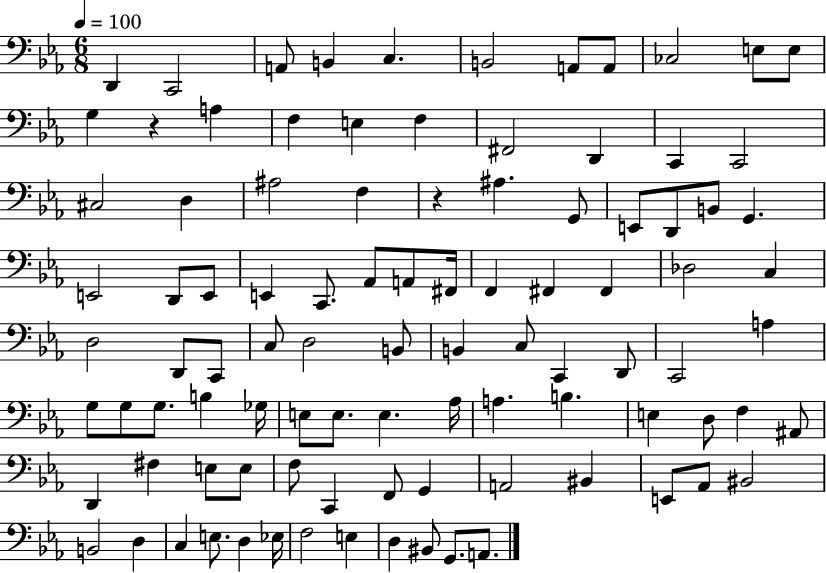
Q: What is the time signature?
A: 6/8